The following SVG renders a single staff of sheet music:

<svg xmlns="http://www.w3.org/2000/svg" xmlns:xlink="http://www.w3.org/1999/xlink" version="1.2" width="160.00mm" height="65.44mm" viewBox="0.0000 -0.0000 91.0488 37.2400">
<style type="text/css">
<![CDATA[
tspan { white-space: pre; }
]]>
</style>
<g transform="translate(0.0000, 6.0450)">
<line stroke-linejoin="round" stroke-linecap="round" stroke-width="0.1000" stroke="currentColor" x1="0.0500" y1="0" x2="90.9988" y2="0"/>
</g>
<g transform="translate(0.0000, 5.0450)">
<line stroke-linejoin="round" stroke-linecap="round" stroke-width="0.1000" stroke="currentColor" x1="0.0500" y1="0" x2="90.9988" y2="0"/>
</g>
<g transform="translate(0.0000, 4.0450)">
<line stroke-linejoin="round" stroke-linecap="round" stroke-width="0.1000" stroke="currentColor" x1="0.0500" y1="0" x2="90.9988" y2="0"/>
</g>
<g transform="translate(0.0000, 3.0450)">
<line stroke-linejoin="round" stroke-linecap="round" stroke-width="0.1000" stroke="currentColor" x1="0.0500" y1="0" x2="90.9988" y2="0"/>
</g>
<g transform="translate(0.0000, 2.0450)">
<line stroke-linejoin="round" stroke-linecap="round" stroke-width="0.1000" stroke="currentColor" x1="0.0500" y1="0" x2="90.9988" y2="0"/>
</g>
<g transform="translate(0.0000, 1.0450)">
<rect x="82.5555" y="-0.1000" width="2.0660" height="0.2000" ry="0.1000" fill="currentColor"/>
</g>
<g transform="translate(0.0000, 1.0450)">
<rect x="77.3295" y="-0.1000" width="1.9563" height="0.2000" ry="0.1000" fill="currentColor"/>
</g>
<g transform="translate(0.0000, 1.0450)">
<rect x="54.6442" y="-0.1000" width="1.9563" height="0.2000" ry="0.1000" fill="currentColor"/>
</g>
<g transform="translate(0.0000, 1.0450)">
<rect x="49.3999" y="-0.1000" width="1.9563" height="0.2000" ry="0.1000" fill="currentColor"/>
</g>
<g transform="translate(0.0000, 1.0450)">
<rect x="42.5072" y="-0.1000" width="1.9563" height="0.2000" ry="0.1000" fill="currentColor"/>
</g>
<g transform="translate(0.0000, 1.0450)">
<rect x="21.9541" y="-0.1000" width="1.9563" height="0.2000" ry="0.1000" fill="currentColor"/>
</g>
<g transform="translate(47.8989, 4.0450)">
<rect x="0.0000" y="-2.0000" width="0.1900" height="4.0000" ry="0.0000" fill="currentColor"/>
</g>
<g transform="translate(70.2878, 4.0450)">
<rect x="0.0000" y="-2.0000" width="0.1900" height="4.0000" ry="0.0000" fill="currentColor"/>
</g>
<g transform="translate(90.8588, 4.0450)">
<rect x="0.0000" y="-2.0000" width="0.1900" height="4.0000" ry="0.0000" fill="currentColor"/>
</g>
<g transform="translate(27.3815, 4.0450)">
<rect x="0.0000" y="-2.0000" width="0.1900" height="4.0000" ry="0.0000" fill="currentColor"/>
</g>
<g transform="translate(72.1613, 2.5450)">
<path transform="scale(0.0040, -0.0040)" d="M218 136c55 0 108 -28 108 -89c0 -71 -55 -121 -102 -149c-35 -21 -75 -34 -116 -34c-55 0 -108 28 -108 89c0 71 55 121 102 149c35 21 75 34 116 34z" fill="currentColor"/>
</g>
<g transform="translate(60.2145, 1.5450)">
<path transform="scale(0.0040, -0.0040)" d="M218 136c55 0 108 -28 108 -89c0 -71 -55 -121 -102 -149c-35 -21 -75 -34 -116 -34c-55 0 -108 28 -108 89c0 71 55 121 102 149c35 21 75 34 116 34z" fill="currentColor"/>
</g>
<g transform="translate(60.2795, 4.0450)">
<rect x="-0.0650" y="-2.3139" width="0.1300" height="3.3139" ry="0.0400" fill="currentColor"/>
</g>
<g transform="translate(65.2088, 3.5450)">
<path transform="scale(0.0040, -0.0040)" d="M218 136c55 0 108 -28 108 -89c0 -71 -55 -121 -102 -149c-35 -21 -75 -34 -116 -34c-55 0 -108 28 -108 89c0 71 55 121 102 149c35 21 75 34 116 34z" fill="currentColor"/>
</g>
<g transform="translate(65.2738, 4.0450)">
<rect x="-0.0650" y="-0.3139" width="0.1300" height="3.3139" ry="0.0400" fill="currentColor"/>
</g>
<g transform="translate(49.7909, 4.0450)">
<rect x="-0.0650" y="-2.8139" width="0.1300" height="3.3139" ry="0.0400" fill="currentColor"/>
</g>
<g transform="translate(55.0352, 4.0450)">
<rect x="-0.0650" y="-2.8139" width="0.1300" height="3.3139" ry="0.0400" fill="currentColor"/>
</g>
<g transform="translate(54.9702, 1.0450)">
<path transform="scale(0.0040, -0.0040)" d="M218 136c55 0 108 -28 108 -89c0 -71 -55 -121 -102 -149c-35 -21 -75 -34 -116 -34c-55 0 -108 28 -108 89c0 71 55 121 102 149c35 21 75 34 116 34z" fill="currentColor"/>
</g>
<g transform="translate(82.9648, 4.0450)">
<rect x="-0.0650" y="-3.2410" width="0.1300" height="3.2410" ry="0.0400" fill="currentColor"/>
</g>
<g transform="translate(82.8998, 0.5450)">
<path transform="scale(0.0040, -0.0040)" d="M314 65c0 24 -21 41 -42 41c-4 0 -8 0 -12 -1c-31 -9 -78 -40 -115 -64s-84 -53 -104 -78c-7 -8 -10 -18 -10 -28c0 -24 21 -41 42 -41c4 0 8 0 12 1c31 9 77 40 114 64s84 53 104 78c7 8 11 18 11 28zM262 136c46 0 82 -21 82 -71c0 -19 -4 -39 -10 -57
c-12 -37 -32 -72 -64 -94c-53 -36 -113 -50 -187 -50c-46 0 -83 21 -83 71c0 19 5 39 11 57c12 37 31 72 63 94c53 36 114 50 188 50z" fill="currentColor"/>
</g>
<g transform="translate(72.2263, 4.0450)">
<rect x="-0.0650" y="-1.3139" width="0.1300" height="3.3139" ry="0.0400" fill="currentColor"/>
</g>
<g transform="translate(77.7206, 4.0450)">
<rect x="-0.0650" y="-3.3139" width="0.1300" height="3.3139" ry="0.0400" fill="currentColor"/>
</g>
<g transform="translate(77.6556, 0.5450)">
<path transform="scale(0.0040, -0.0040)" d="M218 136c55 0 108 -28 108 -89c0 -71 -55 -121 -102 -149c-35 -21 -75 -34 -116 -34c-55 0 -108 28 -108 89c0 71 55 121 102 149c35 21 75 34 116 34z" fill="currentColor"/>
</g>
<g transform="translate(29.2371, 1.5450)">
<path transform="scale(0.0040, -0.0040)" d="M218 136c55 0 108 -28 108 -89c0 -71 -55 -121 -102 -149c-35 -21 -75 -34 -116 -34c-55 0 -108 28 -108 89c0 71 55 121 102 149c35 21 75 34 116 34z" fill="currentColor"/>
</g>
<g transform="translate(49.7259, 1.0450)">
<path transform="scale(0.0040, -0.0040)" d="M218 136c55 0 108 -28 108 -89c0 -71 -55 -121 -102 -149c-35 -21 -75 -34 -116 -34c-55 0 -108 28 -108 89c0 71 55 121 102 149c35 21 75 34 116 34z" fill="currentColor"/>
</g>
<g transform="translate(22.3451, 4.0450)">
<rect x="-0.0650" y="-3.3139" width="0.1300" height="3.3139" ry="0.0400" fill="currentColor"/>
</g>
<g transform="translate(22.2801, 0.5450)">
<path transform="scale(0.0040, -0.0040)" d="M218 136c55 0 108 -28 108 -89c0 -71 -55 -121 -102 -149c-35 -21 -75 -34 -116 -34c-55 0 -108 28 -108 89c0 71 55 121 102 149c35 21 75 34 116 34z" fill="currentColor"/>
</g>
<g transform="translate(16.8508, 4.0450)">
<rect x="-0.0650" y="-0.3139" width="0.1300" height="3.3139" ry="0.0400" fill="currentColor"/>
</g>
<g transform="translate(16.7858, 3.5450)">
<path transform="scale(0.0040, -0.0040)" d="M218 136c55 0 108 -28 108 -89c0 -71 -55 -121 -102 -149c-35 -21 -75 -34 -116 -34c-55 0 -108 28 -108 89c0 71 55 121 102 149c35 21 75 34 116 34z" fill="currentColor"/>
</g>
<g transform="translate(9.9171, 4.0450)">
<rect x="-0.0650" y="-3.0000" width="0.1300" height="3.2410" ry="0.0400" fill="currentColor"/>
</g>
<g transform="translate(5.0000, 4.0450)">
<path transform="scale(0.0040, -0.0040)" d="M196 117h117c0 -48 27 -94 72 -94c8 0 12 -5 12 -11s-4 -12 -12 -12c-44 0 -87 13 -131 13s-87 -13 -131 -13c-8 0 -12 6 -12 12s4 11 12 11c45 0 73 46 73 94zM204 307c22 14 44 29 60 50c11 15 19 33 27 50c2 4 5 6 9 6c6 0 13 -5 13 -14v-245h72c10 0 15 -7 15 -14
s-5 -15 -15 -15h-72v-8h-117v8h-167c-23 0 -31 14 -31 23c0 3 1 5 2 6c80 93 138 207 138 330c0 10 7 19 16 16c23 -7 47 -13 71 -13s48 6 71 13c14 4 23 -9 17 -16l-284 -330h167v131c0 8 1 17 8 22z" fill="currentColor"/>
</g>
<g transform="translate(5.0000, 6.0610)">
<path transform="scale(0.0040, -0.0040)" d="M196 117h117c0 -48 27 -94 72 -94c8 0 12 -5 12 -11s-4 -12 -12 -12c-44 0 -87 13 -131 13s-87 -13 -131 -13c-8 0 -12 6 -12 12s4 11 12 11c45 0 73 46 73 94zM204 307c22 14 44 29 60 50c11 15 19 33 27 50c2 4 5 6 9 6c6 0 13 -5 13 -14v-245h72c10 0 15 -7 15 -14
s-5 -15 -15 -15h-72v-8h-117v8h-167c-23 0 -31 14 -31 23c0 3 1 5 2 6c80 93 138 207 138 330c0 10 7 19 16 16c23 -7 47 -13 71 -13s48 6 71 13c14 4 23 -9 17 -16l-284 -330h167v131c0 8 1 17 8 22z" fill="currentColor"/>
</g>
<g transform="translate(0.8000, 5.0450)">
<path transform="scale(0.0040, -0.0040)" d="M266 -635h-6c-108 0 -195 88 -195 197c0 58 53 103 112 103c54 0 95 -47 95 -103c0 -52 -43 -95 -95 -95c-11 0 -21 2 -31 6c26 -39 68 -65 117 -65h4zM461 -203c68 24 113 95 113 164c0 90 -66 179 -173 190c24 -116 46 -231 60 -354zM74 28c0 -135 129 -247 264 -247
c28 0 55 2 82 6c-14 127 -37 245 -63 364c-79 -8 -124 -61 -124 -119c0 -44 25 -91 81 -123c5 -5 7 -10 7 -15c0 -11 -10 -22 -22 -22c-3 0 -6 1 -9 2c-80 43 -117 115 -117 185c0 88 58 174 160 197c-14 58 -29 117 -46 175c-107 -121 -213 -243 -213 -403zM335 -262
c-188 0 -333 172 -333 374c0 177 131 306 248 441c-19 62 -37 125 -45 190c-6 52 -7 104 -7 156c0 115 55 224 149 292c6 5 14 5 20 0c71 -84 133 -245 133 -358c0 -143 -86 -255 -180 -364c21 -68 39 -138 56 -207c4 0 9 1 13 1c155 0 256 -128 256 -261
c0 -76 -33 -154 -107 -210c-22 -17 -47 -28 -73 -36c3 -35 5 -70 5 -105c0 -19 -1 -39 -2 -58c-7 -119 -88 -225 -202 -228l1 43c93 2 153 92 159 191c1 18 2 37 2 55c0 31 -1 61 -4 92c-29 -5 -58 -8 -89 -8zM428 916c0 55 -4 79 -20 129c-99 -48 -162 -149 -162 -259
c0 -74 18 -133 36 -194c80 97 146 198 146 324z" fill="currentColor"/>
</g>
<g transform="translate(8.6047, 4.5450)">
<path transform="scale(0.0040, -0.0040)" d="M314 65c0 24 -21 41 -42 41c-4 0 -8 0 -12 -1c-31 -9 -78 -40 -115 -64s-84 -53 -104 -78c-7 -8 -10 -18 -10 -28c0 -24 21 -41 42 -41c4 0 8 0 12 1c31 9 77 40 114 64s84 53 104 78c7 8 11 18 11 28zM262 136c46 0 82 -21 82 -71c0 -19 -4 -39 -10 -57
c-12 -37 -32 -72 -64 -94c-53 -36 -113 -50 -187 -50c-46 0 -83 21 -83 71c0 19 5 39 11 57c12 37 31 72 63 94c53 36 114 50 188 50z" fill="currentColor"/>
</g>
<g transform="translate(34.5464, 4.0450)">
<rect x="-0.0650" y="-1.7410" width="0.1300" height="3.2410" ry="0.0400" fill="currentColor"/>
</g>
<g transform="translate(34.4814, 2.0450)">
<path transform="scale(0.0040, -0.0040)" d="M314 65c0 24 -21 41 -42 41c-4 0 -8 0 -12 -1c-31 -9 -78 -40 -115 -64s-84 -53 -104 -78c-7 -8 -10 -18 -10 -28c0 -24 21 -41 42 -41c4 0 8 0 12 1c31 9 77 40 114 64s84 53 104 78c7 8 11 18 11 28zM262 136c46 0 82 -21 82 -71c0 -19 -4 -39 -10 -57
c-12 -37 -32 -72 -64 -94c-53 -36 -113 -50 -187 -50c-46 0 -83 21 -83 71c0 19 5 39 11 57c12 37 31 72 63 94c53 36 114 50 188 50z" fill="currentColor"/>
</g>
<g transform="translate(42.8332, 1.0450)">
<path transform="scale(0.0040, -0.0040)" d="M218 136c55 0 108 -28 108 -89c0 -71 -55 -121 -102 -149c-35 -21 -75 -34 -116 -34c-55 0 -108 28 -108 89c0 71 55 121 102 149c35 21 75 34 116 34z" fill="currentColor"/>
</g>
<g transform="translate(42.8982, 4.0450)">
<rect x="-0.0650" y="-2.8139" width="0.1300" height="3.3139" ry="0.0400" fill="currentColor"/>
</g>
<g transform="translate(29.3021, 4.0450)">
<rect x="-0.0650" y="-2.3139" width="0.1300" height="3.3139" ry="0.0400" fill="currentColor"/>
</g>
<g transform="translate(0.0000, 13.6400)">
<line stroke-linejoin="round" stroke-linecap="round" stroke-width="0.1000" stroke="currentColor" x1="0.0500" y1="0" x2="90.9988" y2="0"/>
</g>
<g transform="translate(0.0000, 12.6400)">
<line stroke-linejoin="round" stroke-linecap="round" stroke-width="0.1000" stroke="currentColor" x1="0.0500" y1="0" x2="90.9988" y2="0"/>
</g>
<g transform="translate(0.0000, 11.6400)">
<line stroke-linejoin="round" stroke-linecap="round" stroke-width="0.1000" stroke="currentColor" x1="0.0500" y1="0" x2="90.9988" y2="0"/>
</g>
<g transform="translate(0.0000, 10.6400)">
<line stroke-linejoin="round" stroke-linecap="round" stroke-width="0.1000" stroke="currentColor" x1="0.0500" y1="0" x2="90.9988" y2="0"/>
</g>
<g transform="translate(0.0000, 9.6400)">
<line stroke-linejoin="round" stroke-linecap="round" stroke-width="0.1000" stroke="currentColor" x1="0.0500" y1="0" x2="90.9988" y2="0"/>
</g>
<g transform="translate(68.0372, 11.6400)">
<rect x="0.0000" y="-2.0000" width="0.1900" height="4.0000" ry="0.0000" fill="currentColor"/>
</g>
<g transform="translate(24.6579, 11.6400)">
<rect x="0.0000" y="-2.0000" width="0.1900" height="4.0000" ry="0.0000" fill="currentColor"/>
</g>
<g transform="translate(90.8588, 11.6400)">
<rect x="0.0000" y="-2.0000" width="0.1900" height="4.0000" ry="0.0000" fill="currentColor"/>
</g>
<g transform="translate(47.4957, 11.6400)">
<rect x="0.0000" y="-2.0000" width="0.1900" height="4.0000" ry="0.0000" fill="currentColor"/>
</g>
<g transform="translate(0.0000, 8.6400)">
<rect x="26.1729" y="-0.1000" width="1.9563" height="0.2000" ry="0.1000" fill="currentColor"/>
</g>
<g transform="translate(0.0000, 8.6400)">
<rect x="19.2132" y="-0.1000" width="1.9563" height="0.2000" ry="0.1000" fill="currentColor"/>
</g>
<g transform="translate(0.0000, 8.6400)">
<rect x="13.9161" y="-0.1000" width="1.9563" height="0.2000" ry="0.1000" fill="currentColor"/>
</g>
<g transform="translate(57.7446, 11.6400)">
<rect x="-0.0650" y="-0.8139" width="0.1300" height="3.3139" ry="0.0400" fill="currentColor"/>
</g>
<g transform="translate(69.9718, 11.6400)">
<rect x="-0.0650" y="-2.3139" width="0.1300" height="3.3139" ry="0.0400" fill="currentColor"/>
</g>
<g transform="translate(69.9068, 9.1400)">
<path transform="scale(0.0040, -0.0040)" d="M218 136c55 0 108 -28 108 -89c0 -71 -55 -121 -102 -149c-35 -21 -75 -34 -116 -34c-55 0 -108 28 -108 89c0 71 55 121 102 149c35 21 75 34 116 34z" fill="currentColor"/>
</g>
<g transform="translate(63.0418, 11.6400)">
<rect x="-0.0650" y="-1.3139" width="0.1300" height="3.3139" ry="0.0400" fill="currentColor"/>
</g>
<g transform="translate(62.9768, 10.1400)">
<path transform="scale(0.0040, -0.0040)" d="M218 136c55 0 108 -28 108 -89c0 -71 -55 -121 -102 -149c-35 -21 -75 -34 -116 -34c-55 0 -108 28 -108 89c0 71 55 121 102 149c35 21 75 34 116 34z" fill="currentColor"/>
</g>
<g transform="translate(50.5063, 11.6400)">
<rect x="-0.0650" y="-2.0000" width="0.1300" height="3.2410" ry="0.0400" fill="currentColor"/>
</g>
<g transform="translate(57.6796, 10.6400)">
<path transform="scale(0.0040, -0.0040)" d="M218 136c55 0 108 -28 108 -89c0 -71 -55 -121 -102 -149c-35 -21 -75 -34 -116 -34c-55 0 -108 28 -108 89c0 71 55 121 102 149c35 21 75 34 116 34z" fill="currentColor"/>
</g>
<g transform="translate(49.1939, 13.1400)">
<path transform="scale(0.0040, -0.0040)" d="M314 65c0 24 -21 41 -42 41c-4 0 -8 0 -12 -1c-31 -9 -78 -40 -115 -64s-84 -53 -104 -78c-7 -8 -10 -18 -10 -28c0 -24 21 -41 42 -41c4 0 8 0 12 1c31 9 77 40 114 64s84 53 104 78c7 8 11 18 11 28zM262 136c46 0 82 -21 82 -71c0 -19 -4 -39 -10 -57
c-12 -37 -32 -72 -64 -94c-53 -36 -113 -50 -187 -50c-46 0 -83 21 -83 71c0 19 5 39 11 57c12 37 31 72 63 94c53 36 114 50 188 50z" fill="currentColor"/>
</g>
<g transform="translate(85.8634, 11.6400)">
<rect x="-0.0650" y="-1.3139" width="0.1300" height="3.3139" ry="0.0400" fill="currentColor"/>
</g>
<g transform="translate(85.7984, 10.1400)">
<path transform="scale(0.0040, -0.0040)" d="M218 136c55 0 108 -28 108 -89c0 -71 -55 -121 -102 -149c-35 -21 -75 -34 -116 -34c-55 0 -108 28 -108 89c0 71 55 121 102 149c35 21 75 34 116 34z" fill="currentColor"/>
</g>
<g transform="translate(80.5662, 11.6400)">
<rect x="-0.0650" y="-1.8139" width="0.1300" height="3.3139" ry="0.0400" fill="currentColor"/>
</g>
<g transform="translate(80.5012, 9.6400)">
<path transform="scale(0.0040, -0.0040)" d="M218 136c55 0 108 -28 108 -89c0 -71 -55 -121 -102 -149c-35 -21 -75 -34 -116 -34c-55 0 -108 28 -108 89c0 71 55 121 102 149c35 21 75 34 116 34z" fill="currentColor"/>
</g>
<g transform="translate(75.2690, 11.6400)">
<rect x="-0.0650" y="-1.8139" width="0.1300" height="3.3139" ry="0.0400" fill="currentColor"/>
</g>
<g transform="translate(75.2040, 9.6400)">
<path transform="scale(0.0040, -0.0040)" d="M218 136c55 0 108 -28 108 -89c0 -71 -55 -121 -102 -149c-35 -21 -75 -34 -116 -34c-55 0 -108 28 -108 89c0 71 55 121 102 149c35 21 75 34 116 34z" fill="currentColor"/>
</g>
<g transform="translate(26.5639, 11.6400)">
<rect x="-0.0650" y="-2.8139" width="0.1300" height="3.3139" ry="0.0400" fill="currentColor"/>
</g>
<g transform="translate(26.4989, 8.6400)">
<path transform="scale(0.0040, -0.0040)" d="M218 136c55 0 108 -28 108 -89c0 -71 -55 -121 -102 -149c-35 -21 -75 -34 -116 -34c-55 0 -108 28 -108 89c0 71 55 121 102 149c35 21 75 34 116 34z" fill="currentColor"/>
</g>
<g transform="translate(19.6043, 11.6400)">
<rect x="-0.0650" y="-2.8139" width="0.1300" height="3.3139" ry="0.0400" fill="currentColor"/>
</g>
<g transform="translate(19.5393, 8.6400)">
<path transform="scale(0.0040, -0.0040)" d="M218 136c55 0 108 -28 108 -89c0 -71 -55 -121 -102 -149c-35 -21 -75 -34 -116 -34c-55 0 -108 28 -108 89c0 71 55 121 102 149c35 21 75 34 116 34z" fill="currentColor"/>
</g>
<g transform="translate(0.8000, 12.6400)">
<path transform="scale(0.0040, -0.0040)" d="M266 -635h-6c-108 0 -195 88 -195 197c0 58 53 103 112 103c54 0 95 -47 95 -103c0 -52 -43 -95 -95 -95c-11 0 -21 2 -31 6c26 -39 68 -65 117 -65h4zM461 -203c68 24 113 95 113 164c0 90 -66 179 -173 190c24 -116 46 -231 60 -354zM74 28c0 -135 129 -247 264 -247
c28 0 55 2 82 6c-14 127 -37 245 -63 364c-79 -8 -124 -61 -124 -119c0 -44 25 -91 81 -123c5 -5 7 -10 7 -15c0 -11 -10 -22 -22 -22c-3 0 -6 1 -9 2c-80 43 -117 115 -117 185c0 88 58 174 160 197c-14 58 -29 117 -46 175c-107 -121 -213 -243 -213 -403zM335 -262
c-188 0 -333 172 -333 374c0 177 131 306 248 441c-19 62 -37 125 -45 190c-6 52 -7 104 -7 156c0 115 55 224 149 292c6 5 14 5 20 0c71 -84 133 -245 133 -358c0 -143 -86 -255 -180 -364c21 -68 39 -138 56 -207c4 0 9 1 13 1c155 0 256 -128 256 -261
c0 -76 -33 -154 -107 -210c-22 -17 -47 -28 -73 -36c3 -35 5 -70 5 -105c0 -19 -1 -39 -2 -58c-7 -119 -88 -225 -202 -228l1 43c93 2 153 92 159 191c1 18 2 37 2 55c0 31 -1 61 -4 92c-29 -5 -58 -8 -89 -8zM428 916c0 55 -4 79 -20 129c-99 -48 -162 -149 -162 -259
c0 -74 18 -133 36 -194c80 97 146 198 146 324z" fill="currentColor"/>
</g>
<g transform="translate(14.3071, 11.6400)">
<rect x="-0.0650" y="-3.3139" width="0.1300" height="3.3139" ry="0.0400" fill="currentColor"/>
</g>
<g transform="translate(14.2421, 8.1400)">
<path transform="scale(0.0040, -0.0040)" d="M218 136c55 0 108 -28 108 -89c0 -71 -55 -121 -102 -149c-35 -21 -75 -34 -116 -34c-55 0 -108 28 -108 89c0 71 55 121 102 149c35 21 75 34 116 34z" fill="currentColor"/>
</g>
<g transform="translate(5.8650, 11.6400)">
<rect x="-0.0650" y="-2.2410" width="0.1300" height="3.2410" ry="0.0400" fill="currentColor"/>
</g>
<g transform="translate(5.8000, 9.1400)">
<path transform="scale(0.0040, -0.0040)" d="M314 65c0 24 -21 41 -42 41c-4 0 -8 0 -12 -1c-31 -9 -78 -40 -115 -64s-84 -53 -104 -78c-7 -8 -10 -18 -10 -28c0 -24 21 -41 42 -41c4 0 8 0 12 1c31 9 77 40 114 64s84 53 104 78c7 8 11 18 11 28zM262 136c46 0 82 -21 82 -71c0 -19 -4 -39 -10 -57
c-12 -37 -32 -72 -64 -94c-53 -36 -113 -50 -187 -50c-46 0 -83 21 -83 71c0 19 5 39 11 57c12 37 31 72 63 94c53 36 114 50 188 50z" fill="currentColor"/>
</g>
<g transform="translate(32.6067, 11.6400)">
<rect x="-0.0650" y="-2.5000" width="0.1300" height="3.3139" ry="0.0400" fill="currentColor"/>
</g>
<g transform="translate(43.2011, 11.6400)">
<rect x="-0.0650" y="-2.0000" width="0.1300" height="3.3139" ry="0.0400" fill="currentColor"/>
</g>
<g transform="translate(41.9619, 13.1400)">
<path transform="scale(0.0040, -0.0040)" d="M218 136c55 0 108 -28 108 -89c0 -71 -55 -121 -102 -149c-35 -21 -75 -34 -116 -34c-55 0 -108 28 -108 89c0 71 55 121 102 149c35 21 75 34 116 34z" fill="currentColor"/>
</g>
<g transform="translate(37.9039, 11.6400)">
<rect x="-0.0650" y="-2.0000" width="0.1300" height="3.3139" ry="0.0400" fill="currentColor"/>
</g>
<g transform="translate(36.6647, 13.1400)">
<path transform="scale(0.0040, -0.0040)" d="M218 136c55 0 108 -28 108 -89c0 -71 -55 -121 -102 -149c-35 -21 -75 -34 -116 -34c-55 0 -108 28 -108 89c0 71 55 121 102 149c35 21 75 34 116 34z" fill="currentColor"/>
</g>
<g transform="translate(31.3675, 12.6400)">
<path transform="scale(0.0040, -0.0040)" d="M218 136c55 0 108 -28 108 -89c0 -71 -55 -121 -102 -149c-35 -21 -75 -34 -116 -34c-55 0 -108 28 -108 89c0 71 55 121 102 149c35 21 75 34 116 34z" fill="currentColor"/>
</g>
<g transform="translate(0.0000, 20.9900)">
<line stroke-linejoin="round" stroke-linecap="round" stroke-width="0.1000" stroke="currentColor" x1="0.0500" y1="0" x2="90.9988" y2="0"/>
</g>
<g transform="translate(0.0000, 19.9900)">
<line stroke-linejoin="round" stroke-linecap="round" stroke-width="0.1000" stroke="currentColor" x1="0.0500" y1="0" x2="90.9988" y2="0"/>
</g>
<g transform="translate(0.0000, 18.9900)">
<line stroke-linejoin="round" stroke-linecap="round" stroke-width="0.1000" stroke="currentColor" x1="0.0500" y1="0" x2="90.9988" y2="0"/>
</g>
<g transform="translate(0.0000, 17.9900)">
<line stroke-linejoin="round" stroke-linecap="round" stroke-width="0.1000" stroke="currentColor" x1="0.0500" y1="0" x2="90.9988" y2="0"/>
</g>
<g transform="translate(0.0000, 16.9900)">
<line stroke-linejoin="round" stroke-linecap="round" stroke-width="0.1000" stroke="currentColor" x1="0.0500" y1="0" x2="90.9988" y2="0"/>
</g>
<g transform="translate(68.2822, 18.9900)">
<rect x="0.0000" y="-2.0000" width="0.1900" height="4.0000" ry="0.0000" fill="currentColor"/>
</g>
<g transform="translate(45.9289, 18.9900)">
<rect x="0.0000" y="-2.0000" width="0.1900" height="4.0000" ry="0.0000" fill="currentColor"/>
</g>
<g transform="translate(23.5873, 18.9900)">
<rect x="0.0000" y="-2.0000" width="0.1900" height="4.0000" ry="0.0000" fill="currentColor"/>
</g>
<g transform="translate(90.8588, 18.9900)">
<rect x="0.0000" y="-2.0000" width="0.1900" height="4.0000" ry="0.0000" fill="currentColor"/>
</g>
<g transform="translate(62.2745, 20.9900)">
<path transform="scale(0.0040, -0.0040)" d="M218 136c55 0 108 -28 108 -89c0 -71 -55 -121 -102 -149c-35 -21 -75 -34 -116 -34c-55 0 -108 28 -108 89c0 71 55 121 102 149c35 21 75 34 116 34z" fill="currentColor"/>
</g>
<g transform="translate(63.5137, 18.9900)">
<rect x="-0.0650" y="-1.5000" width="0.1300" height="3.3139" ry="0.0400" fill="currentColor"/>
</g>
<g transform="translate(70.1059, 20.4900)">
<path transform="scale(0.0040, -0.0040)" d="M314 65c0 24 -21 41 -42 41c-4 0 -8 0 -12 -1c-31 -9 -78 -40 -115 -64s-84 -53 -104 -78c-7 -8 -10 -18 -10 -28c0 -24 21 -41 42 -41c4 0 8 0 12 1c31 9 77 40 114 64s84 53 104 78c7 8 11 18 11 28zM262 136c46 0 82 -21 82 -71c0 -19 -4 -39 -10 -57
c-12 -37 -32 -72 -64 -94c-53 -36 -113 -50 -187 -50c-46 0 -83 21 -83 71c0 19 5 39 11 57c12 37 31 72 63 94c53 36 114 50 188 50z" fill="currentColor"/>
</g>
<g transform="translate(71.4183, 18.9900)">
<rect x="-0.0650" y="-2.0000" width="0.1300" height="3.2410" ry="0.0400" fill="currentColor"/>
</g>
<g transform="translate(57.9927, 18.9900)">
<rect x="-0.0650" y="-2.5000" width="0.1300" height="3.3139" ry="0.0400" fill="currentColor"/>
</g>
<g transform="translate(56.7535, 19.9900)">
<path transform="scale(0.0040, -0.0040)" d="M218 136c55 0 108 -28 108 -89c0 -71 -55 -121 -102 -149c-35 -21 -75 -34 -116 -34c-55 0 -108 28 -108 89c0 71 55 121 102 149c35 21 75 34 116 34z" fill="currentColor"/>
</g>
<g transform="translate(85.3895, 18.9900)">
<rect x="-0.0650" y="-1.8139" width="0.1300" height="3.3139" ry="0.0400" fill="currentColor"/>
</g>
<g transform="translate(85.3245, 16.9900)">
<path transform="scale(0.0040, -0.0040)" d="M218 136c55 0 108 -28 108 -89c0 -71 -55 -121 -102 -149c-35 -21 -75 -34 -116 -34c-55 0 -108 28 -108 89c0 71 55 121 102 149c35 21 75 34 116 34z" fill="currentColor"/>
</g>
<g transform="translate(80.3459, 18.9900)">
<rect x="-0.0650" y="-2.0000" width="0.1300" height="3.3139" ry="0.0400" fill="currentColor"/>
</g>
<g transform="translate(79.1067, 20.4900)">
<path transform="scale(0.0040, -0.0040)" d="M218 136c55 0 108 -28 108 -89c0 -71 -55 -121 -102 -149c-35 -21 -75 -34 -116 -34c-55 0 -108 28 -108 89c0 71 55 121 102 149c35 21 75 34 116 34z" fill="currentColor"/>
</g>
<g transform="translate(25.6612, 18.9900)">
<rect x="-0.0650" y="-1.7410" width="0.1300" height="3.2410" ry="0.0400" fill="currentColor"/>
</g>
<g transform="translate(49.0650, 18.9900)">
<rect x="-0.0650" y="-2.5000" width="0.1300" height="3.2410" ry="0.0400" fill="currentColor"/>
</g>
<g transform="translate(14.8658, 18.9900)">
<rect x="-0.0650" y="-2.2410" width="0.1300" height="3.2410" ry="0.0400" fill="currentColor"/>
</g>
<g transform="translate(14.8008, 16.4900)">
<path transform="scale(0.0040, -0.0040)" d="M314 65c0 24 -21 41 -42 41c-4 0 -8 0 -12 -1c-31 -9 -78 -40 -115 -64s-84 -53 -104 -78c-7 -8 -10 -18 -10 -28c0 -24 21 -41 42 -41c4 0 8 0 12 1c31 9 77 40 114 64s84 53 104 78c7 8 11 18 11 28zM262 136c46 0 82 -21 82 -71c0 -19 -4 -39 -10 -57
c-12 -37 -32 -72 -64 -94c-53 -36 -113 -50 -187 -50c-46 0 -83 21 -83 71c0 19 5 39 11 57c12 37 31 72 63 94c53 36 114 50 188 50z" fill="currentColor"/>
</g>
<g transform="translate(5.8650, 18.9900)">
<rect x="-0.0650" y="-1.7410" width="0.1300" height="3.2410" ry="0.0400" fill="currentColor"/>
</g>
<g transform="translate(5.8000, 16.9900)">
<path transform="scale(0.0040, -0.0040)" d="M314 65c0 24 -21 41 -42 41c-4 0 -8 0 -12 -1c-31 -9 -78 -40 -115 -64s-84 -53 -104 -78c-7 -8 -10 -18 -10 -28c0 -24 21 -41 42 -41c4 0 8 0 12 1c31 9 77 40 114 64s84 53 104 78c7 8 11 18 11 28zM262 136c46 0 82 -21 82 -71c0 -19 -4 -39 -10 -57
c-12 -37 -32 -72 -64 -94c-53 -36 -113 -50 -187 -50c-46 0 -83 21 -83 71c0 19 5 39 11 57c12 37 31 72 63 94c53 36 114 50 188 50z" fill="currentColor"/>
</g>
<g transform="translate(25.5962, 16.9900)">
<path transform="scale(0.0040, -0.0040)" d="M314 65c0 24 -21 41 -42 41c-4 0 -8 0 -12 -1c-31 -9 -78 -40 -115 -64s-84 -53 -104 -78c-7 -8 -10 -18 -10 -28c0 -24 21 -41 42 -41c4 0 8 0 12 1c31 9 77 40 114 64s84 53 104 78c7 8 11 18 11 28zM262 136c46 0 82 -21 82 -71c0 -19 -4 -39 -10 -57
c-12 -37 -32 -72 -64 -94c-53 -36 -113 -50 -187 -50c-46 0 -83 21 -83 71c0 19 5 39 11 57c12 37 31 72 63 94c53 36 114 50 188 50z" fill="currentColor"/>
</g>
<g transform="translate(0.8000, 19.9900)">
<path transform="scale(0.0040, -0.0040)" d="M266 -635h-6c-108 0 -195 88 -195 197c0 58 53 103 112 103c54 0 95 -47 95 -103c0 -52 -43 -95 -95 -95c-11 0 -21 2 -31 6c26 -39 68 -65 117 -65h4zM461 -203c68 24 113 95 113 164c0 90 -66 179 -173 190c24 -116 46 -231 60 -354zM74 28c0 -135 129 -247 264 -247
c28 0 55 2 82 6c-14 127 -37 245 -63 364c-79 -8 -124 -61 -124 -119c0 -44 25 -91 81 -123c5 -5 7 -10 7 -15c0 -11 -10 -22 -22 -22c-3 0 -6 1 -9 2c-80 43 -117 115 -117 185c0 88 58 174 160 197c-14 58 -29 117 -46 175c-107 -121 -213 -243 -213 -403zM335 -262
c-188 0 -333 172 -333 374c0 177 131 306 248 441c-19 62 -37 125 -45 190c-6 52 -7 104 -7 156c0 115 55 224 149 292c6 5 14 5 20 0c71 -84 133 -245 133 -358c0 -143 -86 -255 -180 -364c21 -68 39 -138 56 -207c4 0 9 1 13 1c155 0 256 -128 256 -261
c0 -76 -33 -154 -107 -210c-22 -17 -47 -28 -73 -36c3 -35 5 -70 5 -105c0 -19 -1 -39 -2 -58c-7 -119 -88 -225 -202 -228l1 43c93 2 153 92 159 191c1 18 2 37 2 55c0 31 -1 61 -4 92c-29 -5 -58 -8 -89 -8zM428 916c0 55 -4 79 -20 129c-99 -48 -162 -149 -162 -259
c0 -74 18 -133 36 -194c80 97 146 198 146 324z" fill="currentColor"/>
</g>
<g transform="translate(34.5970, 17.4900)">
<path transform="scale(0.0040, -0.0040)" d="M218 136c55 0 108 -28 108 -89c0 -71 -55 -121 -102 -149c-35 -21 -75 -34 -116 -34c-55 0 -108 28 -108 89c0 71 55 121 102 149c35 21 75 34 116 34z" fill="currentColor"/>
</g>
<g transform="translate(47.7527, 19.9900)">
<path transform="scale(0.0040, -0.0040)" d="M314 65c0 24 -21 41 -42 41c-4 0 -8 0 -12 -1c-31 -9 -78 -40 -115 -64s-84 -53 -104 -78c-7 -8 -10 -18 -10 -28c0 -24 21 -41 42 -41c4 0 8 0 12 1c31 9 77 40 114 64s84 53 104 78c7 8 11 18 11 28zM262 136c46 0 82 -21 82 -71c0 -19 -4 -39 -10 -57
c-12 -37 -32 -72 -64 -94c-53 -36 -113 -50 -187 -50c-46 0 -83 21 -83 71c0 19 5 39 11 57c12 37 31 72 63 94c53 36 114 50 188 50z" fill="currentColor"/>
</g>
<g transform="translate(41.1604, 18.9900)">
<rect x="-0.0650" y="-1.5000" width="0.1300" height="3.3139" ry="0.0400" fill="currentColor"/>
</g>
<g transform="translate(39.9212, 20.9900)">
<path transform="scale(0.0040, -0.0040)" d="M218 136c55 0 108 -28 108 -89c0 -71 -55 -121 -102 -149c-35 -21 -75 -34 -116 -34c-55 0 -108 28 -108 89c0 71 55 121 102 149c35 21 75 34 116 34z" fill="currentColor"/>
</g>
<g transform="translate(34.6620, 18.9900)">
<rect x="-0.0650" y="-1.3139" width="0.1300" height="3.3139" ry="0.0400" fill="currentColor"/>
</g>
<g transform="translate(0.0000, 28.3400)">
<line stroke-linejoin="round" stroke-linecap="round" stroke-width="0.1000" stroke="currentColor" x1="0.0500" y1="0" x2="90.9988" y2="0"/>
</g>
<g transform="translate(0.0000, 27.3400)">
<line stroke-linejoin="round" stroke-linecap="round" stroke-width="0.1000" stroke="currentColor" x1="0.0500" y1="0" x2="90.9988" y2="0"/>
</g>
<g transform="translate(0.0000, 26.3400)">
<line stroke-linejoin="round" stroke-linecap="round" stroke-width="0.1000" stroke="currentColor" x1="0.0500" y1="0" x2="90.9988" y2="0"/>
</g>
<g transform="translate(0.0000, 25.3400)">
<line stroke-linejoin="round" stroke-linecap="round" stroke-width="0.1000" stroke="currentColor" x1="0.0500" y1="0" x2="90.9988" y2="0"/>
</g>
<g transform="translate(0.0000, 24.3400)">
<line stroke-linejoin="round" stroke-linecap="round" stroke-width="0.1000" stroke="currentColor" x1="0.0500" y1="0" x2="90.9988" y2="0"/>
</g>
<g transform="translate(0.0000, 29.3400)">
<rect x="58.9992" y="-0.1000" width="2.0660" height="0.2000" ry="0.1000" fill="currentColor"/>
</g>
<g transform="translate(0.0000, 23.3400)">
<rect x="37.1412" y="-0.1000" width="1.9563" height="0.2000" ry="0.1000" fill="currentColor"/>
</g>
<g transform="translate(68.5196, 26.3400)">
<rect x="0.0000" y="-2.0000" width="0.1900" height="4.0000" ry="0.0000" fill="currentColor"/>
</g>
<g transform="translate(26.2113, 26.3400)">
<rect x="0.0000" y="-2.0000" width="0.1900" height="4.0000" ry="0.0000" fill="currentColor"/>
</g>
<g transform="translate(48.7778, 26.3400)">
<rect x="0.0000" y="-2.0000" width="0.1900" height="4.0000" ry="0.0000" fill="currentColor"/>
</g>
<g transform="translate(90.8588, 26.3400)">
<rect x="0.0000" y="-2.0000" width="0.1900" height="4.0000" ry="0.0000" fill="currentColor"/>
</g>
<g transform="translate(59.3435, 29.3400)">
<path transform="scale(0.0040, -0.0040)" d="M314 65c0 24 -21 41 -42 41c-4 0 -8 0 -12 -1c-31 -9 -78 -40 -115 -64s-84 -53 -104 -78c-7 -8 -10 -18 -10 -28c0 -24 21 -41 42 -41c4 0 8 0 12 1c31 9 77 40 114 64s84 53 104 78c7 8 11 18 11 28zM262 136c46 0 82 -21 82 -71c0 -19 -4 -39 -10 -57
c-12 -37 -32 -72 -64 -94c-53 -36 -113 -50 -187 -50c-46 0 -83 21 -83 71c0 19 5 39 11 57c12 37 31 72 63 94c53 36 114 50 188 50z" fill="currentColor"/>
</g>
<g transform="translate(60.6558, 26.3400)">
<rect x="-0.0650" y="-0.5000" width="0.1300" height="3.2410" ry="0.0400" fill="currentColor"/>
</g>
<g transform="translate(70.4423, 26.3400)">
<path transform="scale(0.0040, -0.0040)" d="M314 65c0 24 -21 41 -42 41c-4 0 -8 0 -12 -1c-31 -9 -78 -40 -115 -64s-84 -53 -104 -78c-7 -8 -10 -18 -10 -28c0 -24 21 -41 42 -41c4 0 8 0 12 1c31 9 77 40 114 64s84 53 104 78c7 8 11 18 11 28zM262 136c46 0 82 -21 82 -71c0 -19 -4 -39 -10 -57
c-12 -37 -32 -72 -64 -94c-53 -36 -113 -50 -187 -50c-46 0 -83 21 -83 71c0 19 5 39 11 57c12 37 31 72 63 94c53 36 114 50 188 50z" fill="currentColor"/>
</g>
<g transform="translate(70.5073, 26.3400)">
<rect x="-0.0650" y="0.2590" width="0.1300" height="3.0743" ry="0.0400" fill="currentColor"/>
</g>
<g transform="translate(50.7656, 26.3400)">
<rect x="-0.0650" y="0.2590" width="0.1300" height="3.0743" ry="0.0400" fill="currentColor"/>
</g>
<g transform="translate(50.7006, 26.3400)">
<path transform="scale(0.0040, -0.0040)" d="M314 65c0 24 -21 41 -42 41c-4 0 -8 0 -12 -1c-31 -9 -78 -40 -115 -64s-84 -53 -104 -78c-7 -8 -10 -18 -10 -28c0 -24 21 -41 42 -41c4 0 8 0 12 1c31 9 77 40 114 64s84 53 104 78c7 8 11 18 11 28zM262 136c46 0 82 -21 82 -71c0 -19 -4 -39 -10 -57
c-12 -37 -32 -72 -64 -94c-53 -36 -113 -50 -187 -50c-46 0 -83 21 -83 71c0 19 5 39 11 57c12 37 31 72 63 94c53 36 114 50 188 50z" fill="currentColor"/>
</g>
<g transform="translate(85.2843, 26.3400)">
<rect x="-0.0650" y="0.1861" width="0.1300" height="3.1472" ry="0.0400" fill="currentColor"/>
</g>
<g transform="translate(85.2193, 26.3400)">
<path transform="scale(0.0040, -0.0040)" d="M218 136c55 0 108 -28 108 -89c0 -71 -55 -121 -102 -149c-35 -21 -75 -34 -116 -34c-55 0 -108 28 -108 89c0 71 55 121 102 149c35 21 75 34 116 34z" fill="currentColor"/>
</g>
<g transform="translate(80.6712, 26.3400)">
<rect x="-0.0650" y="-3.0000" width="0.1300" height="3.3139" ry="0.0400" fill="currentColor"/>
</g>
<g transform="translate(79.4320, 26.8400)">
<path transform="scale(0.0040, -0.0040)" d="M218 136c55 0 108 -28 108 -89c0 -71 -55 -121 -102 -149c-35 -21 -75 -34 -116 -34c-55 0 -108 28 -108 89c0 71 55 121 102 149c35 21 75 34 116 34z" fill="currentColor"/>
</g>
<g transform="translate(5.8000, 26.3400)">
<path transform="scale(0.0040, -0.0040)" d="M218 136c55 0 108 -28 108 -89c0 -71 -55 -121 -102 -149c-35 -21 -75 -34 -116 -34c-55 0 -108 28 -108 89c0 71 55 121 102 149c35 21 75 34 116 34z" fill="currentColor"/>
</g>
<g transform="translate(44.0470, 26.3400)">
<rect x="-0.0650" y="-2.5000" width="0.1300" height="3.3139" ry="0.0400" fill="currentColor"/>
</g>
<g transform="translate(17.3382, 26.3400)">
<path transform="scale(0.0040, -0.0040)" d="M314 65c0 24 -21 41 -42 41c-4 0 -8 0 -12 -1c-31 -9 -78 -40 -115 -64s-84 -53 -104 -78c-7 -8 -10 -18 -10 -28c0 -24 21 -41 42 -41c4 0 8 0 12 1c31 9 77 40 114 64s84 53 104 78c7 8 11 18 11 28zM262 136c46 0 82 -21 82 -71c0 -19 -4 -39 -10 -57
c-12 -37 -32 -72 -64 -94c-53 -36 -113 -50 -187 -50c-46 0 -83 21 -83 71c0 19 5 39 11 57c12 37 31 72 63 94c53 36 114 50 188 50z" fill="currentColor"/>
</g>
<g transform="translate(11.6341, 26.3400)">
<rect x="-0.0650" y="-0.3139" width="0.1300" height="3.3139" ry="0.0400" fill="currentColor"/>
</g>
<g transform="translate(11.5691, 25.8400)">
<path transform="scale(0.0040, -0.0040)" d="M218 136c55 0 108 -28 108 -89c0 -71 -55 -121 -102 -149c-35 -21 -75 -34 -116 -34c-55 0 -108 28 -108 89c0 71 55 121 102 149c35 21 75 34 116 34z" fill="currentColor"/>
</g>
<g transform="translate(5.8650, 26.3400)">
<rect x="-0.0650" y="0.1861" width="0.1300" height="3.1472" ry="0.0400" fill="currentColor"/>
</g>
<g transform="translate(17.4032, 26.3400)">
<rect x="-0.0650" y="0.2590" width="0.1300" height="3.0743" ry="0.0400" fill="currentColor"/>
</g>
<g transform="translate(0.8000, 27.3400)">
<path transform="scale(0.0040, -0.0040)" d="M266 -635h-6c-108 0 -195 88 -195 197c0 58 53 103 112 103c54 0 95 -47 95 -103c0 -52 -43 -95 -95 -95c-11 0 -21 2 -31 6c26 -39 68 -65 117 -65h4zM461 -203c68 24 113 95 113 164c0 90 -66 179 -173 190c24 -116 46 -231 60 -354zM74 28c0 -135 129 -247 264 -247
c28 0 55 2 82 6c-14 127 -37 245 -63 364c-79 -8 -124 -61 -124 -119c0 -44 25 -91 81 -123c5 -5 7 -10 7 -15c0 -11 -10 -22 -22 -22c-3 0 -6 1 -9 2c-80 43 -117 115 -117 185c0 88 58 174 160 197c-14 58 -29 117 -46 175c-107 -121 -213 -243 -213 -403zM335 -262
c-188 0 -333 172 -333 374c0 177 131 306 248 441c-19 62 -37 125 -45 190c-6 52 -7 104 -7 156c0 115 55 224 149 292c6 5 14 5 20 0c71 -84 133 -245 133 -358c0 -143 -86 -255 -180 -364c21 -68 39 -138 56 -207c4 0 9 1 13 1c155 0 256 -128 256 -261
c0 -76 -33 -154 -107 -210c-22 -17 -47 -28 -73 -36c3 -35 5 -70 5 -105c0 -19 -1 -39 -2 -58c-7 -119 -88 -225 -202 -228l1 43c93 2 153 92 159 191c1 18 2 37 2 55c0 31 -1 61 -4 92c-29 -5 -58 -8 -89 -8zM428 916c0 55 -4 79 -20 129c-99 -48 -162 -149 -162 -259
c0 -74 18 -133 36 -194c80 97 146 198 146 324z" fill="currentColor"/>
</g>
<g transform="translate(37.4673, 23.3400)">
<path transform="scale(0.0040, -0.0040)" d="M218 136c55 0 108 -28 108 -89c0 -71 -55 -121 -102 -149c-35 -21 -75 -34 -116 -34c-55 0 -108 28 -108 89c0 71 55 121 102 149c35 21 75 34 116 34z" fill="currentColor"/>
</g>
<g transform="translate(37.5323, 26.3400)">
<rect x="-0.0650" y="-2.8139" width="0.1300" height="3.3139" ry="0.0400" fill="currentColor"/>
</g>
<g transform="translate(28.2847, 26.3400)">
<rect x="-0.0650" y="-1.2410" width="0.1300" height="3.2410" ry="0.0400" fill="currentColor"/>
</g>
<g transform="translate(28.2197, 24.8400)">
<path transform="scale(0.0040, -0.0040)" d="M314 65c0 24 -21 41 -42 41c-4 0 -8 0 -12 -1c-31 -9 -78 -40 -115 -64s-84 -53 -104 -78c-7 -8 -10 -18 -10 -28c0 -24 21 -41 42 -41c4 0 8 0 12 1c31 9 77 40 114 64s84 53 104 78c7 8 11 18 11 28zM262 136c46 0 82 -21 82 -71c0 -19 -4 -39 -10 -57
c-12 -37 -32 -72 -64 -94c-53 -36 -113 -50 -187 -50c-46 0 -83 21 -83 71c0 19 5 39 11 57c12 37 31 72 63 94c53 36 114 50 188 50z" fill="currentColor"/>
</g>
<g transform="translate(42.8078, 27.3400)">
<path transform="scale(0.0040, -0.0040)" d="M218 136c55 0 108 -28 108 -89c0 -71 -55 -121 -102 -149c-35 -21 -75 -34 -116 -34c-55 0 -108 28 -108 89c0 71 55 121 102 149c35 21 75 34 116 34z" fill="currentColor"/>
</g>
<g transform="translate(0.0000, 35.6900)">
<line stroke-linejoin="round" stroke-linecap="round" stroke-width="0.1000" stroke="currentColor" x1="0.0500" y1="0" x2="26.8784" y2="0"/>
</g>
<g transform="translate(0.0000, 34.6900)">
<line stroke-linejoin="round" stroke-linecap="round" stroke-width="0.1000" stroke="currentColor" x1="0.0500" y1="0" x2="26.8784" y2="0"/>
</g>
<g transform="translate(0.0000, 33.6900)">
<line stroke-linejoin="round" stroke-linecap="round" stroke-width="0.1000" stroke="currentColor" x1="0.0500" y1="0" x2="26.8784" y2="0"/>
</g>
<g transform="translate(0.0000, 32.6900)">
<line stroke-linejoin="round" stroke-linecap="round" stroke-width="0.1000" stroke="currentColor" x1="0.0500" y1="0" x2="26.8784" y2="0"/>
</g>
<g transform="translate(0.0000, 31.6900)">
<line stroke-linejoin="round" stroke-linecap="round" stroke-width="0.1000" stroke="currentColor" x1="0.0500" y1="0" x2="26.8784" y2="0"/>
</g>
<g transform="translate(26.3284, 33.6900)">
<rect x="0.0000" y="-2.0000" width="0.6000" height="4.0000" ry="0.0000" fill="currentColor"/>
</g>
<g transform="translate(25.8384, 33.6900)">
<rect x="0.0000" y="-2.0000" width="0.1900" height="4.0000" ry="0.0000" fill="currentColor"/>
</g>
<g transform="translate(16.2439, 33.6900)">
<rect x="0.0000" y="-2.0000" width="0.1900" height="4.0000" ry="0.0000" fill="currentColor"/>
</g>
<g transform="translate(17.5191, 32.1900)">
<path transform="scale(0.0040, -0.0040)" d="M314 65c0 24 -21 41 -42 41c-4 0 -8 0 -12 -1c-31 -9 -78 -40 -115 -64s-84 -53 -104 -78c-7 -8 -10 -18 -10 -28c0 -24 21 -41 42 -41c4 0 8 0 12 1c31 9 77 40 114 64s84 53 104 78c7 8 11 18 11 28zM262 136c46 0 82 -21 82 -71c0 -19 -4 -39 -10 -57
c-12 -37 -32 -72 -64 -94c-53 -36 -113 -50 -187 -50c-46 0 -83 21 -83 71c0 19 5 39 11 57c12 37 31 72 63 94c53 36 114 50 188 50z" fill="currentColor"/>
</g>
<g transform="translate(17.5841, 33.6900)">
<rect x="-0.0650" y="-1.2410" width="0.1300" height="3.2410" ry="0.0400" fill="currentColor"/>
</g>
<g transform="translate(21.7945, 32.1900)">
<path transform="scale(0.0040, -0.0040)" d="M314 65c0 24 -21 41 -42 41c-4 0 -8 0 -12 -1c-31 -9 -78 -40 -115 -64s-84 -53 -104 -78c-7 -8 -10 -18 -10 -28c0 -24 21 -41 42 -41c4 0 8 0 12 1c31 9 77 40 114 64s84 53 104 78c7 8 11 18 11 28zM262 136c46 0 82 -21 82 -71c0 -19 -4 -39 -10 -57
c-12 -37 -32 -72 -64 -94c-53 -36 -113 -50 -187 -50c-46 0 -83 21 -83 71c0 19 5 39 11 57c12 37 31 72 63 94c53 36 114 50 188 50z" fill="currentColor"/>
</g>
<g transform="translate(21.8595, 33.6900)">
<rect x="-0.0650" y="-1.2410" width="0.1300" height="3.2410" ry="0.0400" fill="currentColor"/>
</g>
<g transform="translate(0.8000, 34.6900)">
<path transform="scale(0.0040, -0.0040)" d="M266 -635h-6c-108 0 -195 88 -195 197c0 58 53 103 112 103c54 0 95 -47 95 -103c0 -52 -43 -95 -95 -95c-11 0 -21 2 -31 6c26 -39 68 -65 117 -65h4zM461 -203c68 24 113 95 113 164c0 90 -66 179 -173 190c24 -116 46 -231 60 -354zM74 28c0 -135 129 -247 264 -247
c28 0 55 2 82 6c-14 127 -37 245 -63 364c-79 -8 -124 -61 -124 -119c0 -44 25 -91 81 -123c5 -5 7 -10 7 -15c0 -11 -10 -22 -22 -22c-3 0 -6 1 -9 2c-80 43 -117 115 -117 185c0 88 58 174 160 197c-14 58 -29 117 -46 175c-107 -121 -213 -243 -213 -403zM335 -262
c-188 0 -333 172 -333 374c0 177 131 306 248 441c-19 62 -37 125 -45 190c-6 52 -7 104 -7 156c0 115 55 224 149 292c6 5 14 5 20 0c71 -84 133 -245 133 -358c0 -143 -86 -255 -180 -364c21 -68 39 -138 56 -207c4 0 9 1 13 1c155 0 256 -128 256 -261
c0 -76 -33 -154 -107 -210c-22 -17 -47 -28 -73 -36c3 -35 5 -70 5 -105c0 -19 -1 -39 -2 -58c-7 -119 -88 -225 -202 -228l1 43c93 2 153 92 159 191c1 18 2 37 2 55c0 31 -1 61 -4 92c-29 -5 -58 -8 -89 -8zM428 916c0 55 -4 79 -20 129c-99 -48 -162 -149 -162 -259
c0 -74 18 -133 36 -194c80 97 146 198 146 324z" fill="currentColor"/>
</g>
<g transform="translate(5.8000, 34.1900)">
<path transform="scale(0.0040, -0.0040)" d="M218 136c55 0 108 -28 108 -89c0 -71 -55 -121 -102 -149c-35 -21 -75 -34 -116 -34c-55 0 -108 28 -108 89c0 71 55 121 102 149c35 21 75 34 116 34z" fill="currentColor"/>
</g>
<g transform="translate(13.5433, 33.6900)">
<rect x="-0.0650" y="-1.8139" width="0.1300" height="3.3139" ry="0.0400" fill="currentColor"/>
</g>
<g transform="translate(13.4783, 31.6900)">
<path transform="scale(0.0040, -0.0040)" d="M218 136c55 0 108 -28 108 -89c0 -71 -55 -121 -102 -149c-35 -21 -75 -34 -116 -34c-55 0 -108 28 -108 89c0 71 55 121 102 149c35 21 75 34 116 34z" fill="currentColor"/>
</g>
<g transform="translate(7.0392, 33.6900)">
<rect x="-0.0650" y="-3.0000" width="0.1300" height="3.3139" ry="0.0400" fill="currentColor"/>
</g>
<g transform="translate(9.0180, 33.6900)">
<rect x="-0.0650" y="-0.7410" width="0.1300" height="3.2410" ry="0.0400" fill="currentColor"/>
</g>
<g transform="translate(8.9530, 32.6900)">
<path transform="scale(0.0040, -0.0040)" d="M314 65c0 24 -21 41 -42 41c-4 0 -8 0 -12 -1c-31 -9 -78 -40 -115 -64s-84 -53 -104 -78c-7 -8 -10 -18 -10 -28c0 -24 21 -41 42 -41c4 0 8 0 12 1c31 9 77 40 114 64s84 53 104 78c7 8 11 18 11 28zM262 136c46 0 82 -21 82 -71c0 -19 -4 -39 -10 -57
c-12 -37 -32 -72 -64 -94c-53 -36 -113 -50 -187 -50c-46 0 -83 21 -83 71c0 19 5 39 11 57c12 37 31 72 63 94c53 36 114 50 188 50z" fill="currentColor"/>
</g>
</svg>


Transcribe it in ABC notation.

X:1
T:
M:4/4
L:1/8
K:C
A4 c2 b2 | g2 f4 a2 | a2 a2 g2 c2 | e2 b2 b4 |
g4 b2 a2 | a2 G2 F2 F2 | F4 d2 e2 | g2 f2 f2 e2 |
f4 g4 | f4 e2 E2 | G4 G2 E2 | F4 F2 f2 |
B2 c2 B4 | e4 a2 G2 | B4 C4 | B4 A2 B2 |
A2 d4 f2 | e4 e4 |]